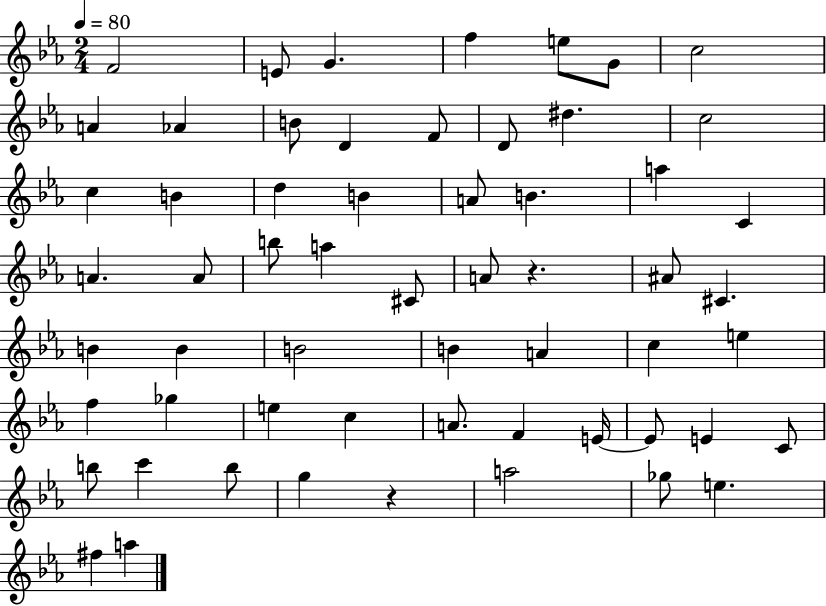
F4/h E4/e G4/q. F5/q E5/e G4/e C5/h A4/q Ab4/q B4/e D4/q F4/e D4/e D#5/q. C5/h C5/q B4/q D5/q B4/q A4/e B4/q. A5/q C4/q A4/q. A4/e B5/e A5/q C#4/e A4/e R/q. A#4/e C#4/q. B4/q B4/q B4/h B4/q A4/q C5/q E5/q F5/q Gb5/q E5/q C5/q A4/e. F4/q E4/s E4/e E4/q C4/e B5/e C6/q B5/e G5/q R/q A5/h Gb5/e E5/q. F#5/q A5/q